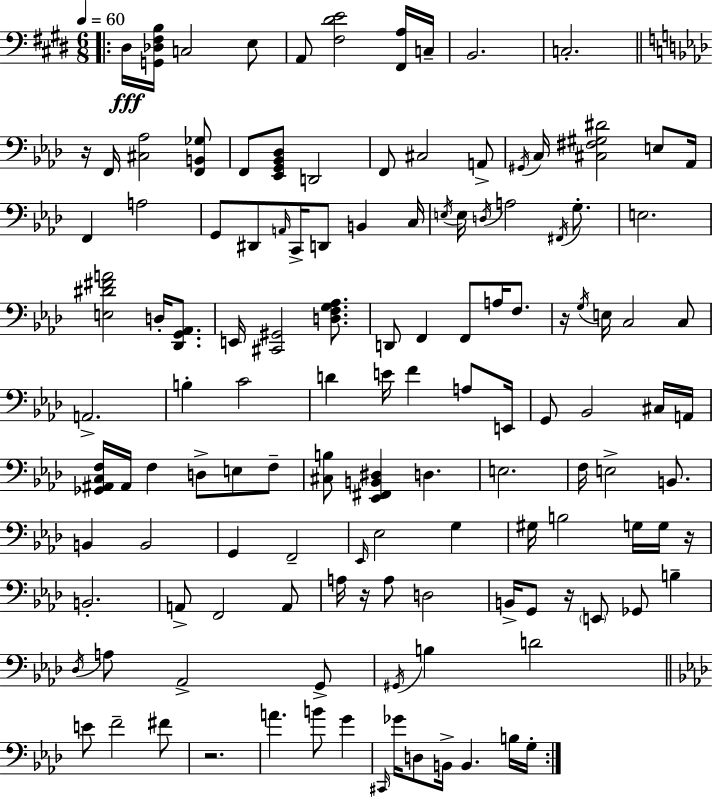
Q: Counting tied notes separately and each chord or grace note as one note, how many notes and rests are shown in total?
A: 129